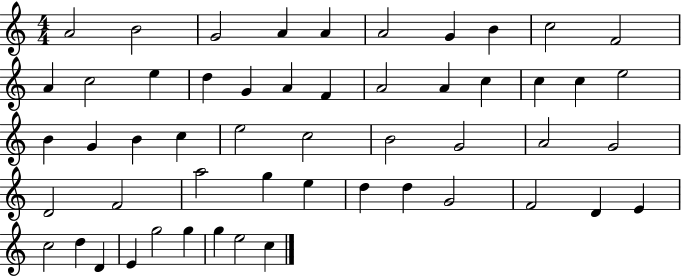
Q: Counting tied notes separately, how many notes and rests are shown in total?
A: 53